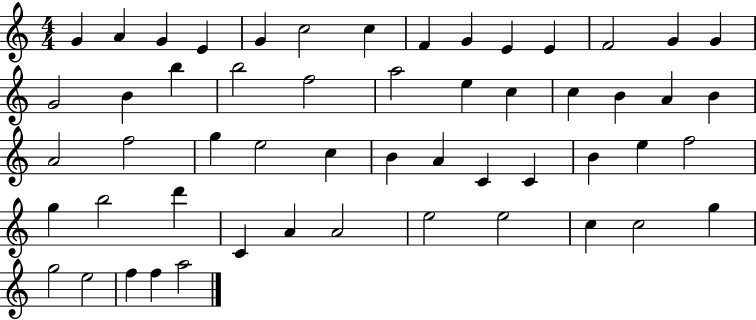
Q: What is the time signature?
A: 4/4